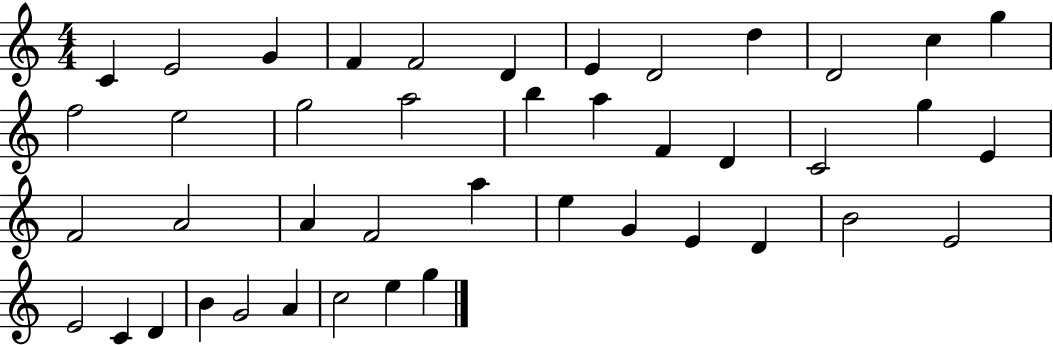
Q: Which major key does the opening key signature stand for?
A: C major